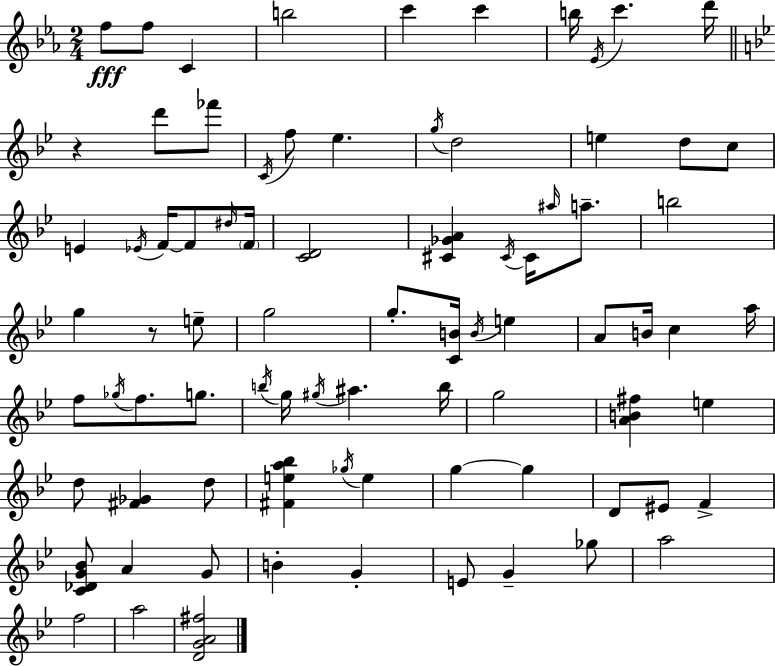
F5/e F5/e C4/q B5/h C6/q C6/q B5/s {Eb4/s} C6/q. D6/s R/q D6/e Fb6/e {C4/s} F5/e Eb5/q. {G5/s} D5/h E5/q D5/e C5/e E4/q {Eb4/s} F4/s F4/e {D#5/s} F4/s [C4,D4]/h [C#4,Gb4,A4]/q {C#4/s} C#4/s {A#5/s} A5/e. B5/h G5/q R/e E5/e G5/h G5/e. [C4,B4]/s {B4/s} E5/q A4/e B4/s C5/q A5/s F5/e {Gb5/s} F5/e. G5/e. {B5/s} G5/s {G#5/s} A#5/q. B5/s G5/h [A4,B4,F#5]/q E5/q D5/e [F#4,Gb4]/q D5/e [F#4,E5,A5,Bb5]/q {Gb5/s} E5/q G5/q G5/q D4/e E#4/e F4/q [C4,Db4,G4,Bb4]/e A4/q G4/e B4/q G4/q E4/e G4/q Gb5/e A5/h F5/h A5/h [D4,G4,A4,F#5]/h